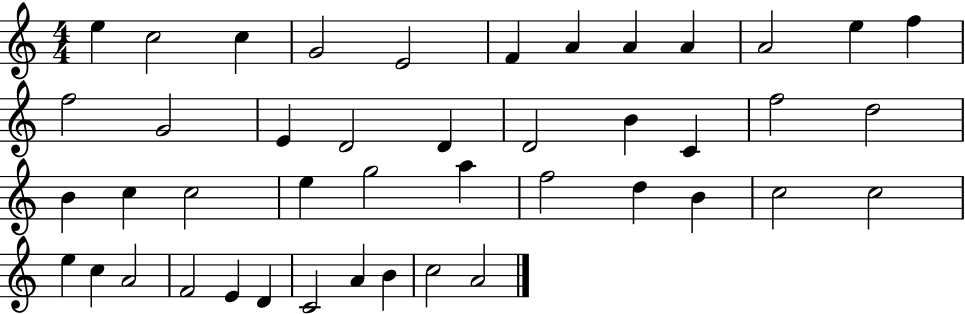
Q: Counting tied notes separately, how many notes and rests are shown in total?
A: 44